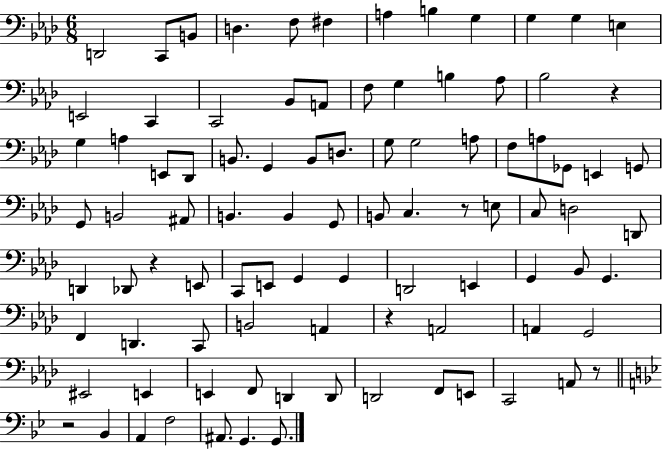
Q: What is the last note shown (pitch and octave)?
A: G2